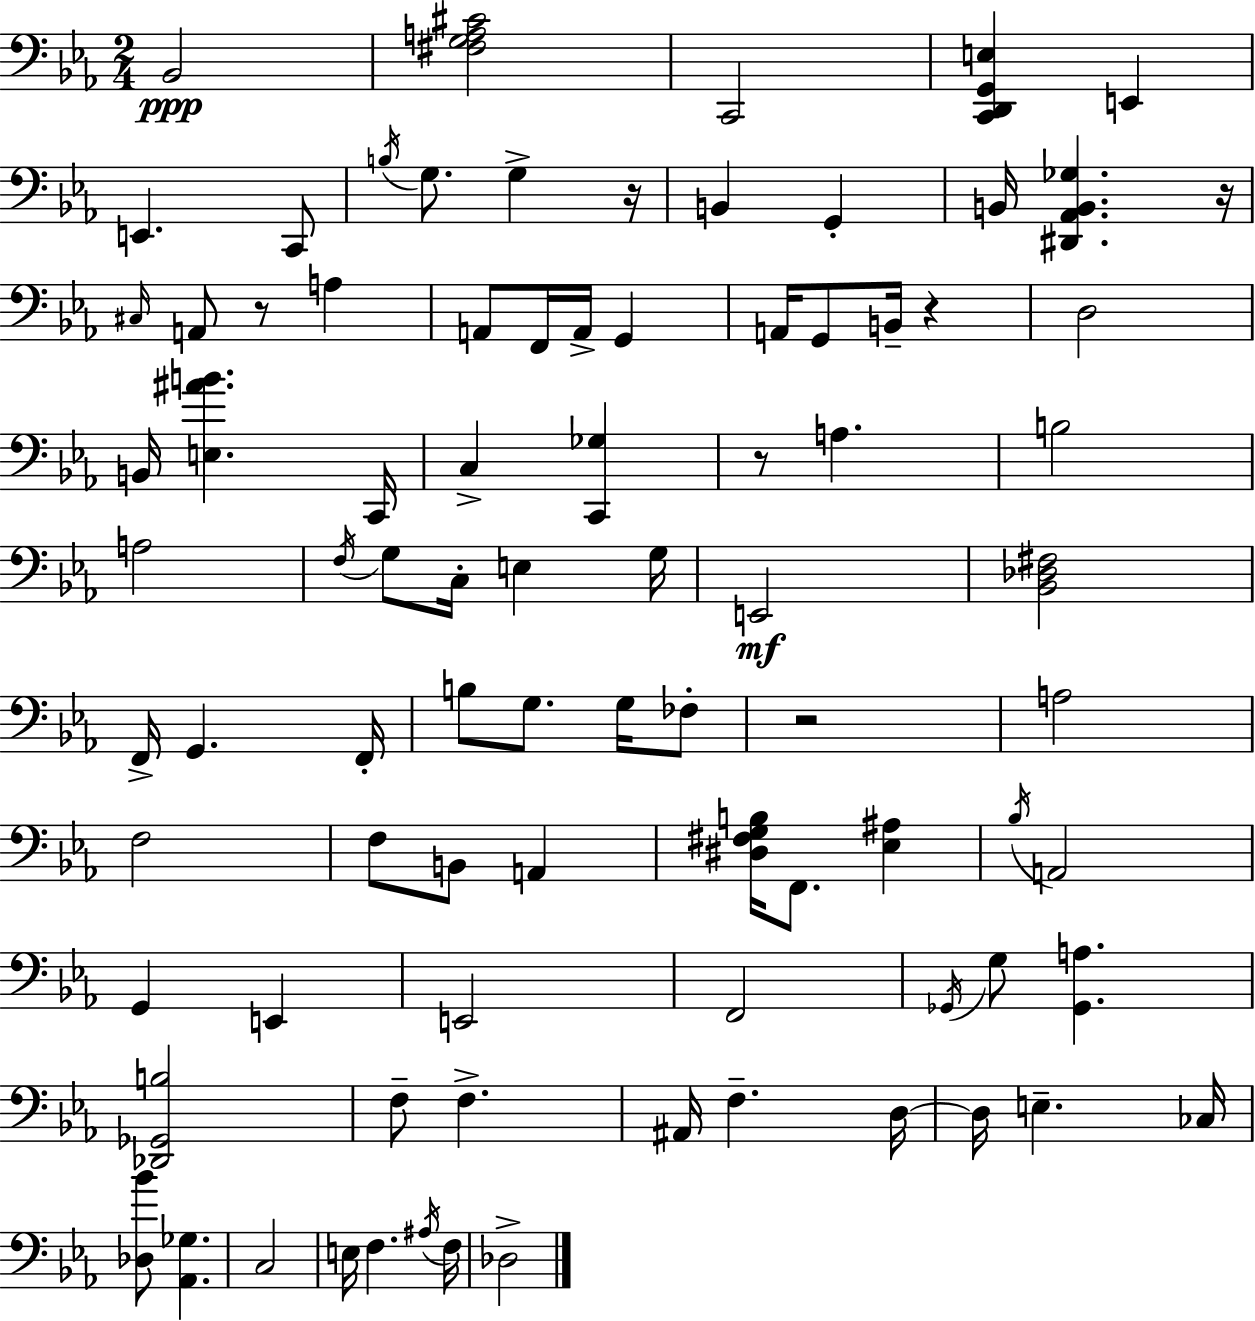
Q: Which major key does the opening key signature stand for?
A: Eb major